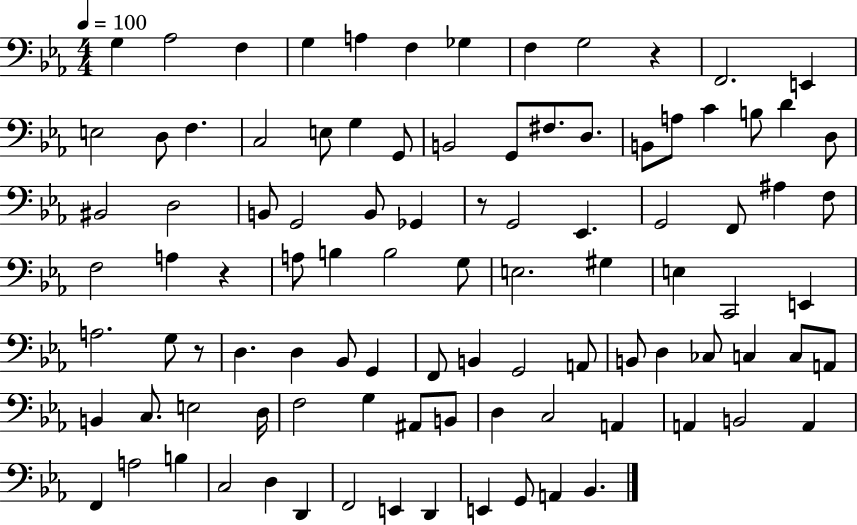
G3/q Ab3/h F3/q G3/q A3/q F3/q Gb3/q F3/q G3/h R/q F2/h. E2/q E3/h D3/e F3/q. C3/h E3/e G3/q G2/e B2/h G2/e F#3/e. D3/e. B2/e A3/e C4/q B3/e D4/q D3/e B#2/h D3/h B2/e G2/h B2/e Gb2/q R/e G2/h Eb2/q. G2/h F2/e A#3/q F3/e F3/h A3/q R/q A3/e B3/q B3/h G3/e E3/h. G#3/q E3/q C2/h E2/q A3/h. G3/e R/e D3/q. D3/q Bb2/e G2/q F2/e B2/q G2/h A2/e B2/e D3/q Cb3/e C3/q C3/e A2/e B2/q C3/e. E3/h D3/s F3/h G3/q A#2/e B2/e D3/q C3/h A2/q A2/q B2/h A2/q F2/q A3/h B3/q C3/h D3/q D2/q F2/h E2/q D2/q E2/q G2/e A2/q Bb2/q.